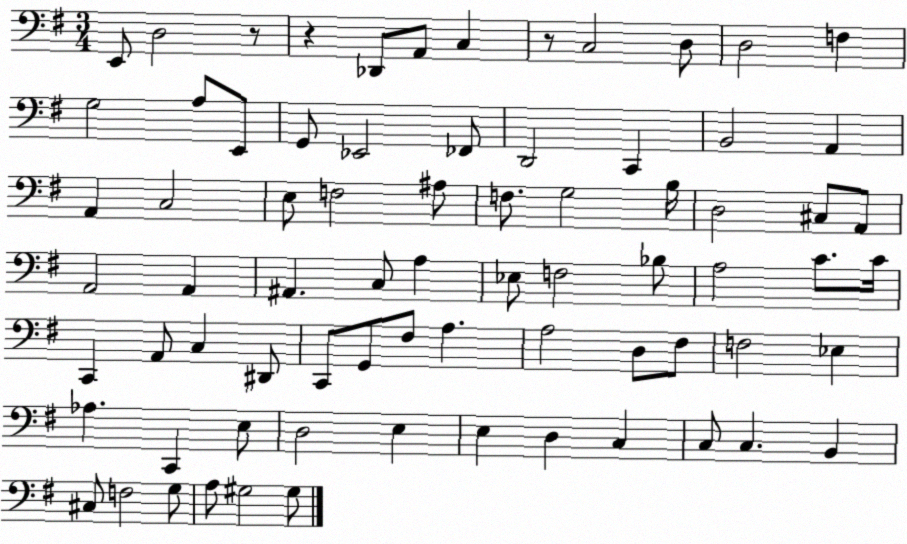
X:1
T:
M:3/4
L:1/8
K:G clef=bass
E,, D,4 z | z2 _D,, A,, C,2 | z C,4 D, | D,4 =F,2 |
G,4 A, E,, | G,, _E,,4 _F,, | D,,4 C,,2 | B,,4 A,,2 |
A,,2 C,4 | E, =F,4 ^A, | =F,3/2 G,4 B,/2 | D,4 ^C, A,, |
A,,4 A,,2 | ^A,,3 C, =A,2 | _E, =F,4 _B, | A,4 C3/2 C/2 |
C,,2 A,, C,2 ^D,, | C,, G,, F, A,3 | A,4 D, F, | =F,4 _E,2 |
_A,3 C,,2 E, | D,4 E,2 | E,2 D,2 C,2 | C, C,3 B,,2 |
^C, =F,4 G, | A, ^G,4 ^G, |]